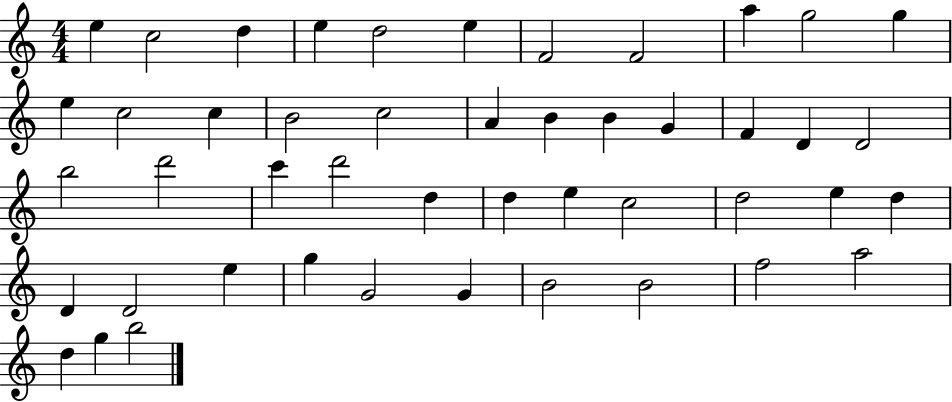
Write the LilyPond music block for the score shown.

{
  \clef treble
  \numericTimeSignature
  \time 4/4
  \key c \major
  e''4 c''2 d''4 | e''4 d''2 e''4 | f'2 f'2 | a''4 g''2 g''4 | \break e''4 c''2 c''4 | b'2 c''2 | a'4 b'4 b'4 g'4 | f'4 d'4 d'2 | \break b''2 d'''2 | c'''4 d'''2 d''4 | d''4 e''4 c''2 | d''2 e''4 d''4 | \break d'4 d'2 e''4 | g''4 g'2 g'4 | b'2 b'2 | f''2 a''2 | \break d''4 g''4 b''2 | \bar "|."
}